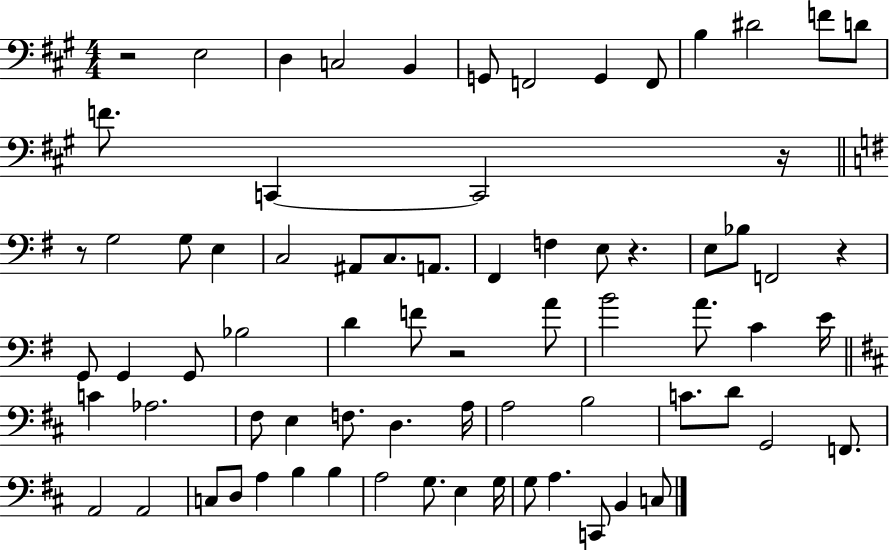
R/h E3/h D3/q C3/h B2/q G2/e F2/h G2/q F2/e B3/q D#4/h F4/e D4/e F4/e. C2/q C2/h R/s R/e G3/h G3/e E3/q C3/h A#2/e C3/e. A2/e. F#2/q F3/q E3/e R/q. E3/e Bb3/e F2/h R/q G2/e G2/q G2/e Bb3/h D4/q F4/e R/h A4/e B4/h A4/e. C4/q E4/s C4/q Ab3/h. F#3/e E3/q F3/e. D3/q. A3/s A3/h B3/h C4/e. D4/e G2/h F2/e. A2/h A2/h C3/e D3/e A3/q B3/q B3/q A3/h G3/e. E3/q G3/s G3/e A3/q. C2/e B2/q C3/e